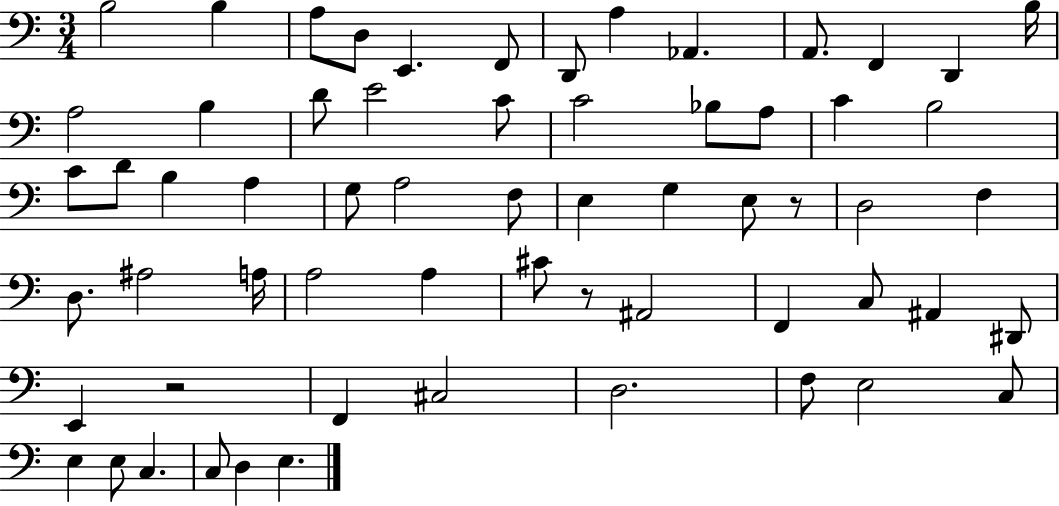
X:1
T:
M:3/4
L:1/8
K:C clef=bass
B,4 B,2 | A, D, E,,3 F,, | D,, A,2 _A,,3 | A,,3/2 F,,2 D,,2 B,/2 |
A,4 B,2 | D E4 C | C4 _B, A, | C2 B,4 |
C D B,2 A,2 | G, A,4 F, | E,2 G,2 E, z | D,4 F,2 |
D,3/2 ^A,4 =A,/2 | A,4 A,2 | ^C z ^A,,4 | F,,2 C, ^A,,2 ^D,, |
E,,2 z4 | F,,2 ^C,4 | D,6 | F, E,4 C, |
E,2 E, C,3 | C, D,2 E,3 |]